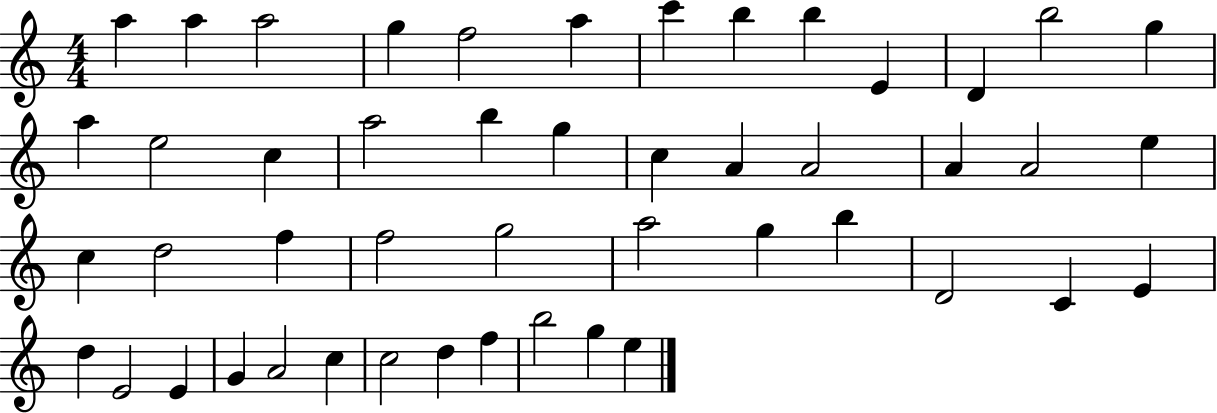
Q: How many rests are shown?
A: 0